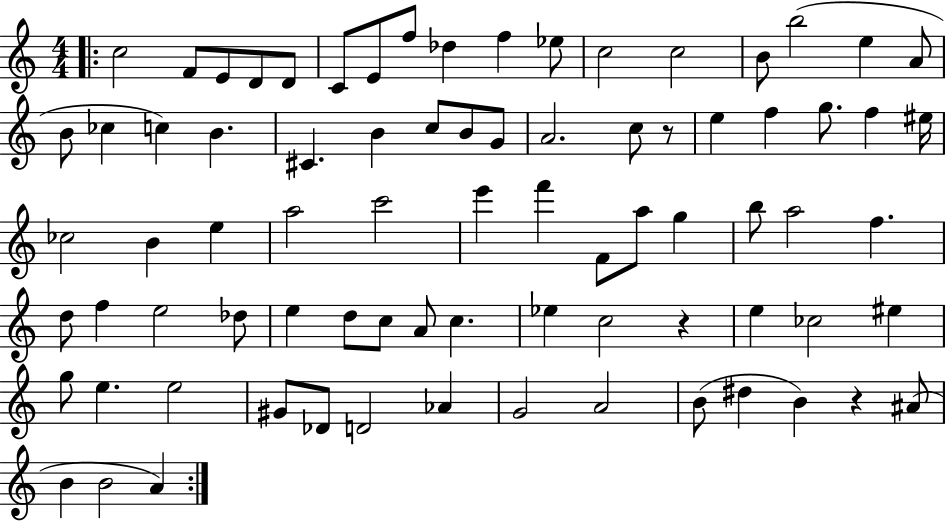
{
  \clef treble
  \numericTimeSignature
  \time 4/4
  \key c \major
  \repeat volta 2 { \bar ".|:" c''2 f'8 e'8 d'8 d'8 | c'8 e'8 f''8 des''4 f''4 ees''8 | c''2 c''2 | b'8 b''2( e''4 a'8 | \break b'8 ces''4 c''4) b'4. | cis'4. b'4 c''8 b'8 g'8 | a'2. c''8 r8 | e''4 f''4 g''8. f''4 eis''16 | \break ces''2 b'4 e''4 | a''2 c'''2 | e'''4 f'''4 f'8 a''8 g''4 | b''8 a''2 f''4. | \break d''8 f''4 e''2 des''8 | e''4 d''8 c''8 a'8 c''4. | ees''4 c''2 r4 | e''4 ces''2 eis''4 | \break g''8 e''4. e''2 | gis'8 des'8 d'2 aes'4 | g'2 a'2 | b'8( dis''4 b'4) r4 ais'8( | \break b'4 b'2 a'4) | }
}